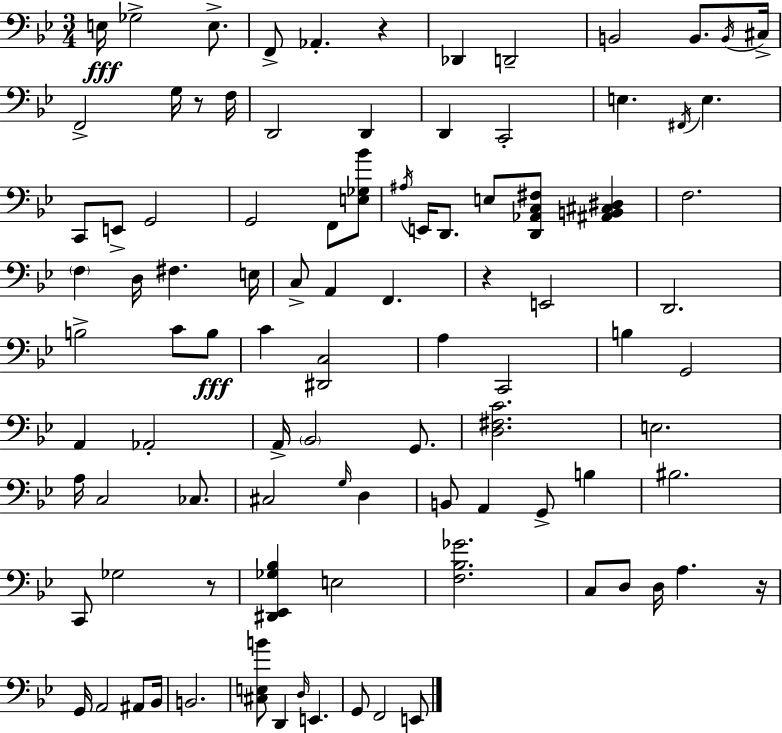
E3/s Gb3/h E3/e. F2/e Ab2/q. R/q Db2/q D2/h B2/h B2/e. {B2/s} C#3/s F2/h G3/s R/e F3/s D2/h D2/q D2/q C2/h E3/q. {F#2/s} E3/q. C2/e E2/e G2/h G2/h F2/e [E3,Gb3,Bb4]/e {A#3/s} E2/s D2/e. E3/e [D2,Ab2,C3,F#3]/e [A#2,B2,C#3,D#3]/q F3/h. F3/q D3/s F#3/q. E3/s C3/e A2/q F2/q. R/q E2/h D2/h. B3/h C4/e B3/e C4/q [D#2,C3]/h A3/q C2/h B3/q G2/h A2/q Ab2/h A2/s Bb2/h G2/e. [D3,F#3,C4]/h. E3/h. A3/s C3/h Cb3/e. C#3/h {G3/s} D3/q B2/e A2/q G2/e B3/q B#3/h. C2/e Gb3/h R/e [D#2,Eb2,Gb3,Bb3]/q E3/h [F3,Bb3,Gb4]/h. C3/e D3/e D3/s A3/q. R/s G2/s A2/h A#2/e Bb2/s B2/h. [C#3,E3,B4]/e D2/q {D3/s} E2/q. G2/e F2/h E2/e